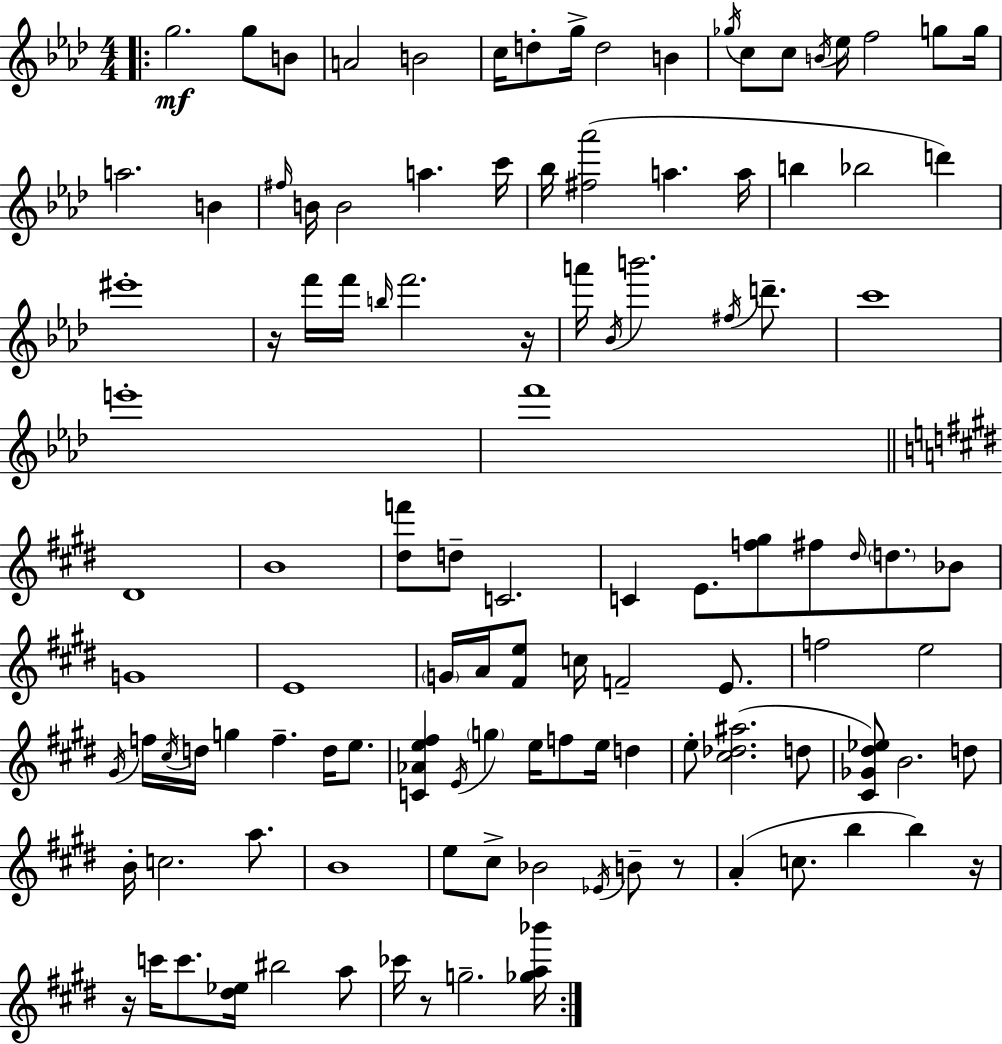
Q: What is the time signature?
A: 4/4